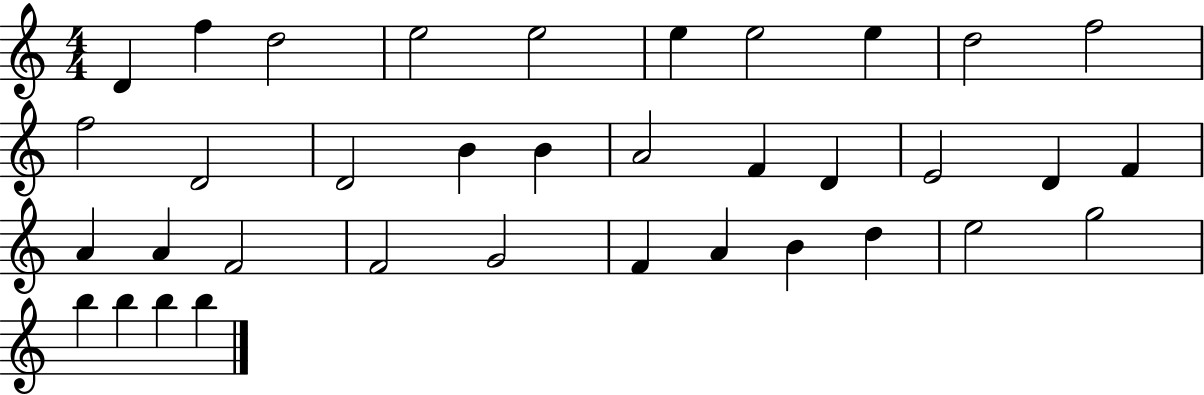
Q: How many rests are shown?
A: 0